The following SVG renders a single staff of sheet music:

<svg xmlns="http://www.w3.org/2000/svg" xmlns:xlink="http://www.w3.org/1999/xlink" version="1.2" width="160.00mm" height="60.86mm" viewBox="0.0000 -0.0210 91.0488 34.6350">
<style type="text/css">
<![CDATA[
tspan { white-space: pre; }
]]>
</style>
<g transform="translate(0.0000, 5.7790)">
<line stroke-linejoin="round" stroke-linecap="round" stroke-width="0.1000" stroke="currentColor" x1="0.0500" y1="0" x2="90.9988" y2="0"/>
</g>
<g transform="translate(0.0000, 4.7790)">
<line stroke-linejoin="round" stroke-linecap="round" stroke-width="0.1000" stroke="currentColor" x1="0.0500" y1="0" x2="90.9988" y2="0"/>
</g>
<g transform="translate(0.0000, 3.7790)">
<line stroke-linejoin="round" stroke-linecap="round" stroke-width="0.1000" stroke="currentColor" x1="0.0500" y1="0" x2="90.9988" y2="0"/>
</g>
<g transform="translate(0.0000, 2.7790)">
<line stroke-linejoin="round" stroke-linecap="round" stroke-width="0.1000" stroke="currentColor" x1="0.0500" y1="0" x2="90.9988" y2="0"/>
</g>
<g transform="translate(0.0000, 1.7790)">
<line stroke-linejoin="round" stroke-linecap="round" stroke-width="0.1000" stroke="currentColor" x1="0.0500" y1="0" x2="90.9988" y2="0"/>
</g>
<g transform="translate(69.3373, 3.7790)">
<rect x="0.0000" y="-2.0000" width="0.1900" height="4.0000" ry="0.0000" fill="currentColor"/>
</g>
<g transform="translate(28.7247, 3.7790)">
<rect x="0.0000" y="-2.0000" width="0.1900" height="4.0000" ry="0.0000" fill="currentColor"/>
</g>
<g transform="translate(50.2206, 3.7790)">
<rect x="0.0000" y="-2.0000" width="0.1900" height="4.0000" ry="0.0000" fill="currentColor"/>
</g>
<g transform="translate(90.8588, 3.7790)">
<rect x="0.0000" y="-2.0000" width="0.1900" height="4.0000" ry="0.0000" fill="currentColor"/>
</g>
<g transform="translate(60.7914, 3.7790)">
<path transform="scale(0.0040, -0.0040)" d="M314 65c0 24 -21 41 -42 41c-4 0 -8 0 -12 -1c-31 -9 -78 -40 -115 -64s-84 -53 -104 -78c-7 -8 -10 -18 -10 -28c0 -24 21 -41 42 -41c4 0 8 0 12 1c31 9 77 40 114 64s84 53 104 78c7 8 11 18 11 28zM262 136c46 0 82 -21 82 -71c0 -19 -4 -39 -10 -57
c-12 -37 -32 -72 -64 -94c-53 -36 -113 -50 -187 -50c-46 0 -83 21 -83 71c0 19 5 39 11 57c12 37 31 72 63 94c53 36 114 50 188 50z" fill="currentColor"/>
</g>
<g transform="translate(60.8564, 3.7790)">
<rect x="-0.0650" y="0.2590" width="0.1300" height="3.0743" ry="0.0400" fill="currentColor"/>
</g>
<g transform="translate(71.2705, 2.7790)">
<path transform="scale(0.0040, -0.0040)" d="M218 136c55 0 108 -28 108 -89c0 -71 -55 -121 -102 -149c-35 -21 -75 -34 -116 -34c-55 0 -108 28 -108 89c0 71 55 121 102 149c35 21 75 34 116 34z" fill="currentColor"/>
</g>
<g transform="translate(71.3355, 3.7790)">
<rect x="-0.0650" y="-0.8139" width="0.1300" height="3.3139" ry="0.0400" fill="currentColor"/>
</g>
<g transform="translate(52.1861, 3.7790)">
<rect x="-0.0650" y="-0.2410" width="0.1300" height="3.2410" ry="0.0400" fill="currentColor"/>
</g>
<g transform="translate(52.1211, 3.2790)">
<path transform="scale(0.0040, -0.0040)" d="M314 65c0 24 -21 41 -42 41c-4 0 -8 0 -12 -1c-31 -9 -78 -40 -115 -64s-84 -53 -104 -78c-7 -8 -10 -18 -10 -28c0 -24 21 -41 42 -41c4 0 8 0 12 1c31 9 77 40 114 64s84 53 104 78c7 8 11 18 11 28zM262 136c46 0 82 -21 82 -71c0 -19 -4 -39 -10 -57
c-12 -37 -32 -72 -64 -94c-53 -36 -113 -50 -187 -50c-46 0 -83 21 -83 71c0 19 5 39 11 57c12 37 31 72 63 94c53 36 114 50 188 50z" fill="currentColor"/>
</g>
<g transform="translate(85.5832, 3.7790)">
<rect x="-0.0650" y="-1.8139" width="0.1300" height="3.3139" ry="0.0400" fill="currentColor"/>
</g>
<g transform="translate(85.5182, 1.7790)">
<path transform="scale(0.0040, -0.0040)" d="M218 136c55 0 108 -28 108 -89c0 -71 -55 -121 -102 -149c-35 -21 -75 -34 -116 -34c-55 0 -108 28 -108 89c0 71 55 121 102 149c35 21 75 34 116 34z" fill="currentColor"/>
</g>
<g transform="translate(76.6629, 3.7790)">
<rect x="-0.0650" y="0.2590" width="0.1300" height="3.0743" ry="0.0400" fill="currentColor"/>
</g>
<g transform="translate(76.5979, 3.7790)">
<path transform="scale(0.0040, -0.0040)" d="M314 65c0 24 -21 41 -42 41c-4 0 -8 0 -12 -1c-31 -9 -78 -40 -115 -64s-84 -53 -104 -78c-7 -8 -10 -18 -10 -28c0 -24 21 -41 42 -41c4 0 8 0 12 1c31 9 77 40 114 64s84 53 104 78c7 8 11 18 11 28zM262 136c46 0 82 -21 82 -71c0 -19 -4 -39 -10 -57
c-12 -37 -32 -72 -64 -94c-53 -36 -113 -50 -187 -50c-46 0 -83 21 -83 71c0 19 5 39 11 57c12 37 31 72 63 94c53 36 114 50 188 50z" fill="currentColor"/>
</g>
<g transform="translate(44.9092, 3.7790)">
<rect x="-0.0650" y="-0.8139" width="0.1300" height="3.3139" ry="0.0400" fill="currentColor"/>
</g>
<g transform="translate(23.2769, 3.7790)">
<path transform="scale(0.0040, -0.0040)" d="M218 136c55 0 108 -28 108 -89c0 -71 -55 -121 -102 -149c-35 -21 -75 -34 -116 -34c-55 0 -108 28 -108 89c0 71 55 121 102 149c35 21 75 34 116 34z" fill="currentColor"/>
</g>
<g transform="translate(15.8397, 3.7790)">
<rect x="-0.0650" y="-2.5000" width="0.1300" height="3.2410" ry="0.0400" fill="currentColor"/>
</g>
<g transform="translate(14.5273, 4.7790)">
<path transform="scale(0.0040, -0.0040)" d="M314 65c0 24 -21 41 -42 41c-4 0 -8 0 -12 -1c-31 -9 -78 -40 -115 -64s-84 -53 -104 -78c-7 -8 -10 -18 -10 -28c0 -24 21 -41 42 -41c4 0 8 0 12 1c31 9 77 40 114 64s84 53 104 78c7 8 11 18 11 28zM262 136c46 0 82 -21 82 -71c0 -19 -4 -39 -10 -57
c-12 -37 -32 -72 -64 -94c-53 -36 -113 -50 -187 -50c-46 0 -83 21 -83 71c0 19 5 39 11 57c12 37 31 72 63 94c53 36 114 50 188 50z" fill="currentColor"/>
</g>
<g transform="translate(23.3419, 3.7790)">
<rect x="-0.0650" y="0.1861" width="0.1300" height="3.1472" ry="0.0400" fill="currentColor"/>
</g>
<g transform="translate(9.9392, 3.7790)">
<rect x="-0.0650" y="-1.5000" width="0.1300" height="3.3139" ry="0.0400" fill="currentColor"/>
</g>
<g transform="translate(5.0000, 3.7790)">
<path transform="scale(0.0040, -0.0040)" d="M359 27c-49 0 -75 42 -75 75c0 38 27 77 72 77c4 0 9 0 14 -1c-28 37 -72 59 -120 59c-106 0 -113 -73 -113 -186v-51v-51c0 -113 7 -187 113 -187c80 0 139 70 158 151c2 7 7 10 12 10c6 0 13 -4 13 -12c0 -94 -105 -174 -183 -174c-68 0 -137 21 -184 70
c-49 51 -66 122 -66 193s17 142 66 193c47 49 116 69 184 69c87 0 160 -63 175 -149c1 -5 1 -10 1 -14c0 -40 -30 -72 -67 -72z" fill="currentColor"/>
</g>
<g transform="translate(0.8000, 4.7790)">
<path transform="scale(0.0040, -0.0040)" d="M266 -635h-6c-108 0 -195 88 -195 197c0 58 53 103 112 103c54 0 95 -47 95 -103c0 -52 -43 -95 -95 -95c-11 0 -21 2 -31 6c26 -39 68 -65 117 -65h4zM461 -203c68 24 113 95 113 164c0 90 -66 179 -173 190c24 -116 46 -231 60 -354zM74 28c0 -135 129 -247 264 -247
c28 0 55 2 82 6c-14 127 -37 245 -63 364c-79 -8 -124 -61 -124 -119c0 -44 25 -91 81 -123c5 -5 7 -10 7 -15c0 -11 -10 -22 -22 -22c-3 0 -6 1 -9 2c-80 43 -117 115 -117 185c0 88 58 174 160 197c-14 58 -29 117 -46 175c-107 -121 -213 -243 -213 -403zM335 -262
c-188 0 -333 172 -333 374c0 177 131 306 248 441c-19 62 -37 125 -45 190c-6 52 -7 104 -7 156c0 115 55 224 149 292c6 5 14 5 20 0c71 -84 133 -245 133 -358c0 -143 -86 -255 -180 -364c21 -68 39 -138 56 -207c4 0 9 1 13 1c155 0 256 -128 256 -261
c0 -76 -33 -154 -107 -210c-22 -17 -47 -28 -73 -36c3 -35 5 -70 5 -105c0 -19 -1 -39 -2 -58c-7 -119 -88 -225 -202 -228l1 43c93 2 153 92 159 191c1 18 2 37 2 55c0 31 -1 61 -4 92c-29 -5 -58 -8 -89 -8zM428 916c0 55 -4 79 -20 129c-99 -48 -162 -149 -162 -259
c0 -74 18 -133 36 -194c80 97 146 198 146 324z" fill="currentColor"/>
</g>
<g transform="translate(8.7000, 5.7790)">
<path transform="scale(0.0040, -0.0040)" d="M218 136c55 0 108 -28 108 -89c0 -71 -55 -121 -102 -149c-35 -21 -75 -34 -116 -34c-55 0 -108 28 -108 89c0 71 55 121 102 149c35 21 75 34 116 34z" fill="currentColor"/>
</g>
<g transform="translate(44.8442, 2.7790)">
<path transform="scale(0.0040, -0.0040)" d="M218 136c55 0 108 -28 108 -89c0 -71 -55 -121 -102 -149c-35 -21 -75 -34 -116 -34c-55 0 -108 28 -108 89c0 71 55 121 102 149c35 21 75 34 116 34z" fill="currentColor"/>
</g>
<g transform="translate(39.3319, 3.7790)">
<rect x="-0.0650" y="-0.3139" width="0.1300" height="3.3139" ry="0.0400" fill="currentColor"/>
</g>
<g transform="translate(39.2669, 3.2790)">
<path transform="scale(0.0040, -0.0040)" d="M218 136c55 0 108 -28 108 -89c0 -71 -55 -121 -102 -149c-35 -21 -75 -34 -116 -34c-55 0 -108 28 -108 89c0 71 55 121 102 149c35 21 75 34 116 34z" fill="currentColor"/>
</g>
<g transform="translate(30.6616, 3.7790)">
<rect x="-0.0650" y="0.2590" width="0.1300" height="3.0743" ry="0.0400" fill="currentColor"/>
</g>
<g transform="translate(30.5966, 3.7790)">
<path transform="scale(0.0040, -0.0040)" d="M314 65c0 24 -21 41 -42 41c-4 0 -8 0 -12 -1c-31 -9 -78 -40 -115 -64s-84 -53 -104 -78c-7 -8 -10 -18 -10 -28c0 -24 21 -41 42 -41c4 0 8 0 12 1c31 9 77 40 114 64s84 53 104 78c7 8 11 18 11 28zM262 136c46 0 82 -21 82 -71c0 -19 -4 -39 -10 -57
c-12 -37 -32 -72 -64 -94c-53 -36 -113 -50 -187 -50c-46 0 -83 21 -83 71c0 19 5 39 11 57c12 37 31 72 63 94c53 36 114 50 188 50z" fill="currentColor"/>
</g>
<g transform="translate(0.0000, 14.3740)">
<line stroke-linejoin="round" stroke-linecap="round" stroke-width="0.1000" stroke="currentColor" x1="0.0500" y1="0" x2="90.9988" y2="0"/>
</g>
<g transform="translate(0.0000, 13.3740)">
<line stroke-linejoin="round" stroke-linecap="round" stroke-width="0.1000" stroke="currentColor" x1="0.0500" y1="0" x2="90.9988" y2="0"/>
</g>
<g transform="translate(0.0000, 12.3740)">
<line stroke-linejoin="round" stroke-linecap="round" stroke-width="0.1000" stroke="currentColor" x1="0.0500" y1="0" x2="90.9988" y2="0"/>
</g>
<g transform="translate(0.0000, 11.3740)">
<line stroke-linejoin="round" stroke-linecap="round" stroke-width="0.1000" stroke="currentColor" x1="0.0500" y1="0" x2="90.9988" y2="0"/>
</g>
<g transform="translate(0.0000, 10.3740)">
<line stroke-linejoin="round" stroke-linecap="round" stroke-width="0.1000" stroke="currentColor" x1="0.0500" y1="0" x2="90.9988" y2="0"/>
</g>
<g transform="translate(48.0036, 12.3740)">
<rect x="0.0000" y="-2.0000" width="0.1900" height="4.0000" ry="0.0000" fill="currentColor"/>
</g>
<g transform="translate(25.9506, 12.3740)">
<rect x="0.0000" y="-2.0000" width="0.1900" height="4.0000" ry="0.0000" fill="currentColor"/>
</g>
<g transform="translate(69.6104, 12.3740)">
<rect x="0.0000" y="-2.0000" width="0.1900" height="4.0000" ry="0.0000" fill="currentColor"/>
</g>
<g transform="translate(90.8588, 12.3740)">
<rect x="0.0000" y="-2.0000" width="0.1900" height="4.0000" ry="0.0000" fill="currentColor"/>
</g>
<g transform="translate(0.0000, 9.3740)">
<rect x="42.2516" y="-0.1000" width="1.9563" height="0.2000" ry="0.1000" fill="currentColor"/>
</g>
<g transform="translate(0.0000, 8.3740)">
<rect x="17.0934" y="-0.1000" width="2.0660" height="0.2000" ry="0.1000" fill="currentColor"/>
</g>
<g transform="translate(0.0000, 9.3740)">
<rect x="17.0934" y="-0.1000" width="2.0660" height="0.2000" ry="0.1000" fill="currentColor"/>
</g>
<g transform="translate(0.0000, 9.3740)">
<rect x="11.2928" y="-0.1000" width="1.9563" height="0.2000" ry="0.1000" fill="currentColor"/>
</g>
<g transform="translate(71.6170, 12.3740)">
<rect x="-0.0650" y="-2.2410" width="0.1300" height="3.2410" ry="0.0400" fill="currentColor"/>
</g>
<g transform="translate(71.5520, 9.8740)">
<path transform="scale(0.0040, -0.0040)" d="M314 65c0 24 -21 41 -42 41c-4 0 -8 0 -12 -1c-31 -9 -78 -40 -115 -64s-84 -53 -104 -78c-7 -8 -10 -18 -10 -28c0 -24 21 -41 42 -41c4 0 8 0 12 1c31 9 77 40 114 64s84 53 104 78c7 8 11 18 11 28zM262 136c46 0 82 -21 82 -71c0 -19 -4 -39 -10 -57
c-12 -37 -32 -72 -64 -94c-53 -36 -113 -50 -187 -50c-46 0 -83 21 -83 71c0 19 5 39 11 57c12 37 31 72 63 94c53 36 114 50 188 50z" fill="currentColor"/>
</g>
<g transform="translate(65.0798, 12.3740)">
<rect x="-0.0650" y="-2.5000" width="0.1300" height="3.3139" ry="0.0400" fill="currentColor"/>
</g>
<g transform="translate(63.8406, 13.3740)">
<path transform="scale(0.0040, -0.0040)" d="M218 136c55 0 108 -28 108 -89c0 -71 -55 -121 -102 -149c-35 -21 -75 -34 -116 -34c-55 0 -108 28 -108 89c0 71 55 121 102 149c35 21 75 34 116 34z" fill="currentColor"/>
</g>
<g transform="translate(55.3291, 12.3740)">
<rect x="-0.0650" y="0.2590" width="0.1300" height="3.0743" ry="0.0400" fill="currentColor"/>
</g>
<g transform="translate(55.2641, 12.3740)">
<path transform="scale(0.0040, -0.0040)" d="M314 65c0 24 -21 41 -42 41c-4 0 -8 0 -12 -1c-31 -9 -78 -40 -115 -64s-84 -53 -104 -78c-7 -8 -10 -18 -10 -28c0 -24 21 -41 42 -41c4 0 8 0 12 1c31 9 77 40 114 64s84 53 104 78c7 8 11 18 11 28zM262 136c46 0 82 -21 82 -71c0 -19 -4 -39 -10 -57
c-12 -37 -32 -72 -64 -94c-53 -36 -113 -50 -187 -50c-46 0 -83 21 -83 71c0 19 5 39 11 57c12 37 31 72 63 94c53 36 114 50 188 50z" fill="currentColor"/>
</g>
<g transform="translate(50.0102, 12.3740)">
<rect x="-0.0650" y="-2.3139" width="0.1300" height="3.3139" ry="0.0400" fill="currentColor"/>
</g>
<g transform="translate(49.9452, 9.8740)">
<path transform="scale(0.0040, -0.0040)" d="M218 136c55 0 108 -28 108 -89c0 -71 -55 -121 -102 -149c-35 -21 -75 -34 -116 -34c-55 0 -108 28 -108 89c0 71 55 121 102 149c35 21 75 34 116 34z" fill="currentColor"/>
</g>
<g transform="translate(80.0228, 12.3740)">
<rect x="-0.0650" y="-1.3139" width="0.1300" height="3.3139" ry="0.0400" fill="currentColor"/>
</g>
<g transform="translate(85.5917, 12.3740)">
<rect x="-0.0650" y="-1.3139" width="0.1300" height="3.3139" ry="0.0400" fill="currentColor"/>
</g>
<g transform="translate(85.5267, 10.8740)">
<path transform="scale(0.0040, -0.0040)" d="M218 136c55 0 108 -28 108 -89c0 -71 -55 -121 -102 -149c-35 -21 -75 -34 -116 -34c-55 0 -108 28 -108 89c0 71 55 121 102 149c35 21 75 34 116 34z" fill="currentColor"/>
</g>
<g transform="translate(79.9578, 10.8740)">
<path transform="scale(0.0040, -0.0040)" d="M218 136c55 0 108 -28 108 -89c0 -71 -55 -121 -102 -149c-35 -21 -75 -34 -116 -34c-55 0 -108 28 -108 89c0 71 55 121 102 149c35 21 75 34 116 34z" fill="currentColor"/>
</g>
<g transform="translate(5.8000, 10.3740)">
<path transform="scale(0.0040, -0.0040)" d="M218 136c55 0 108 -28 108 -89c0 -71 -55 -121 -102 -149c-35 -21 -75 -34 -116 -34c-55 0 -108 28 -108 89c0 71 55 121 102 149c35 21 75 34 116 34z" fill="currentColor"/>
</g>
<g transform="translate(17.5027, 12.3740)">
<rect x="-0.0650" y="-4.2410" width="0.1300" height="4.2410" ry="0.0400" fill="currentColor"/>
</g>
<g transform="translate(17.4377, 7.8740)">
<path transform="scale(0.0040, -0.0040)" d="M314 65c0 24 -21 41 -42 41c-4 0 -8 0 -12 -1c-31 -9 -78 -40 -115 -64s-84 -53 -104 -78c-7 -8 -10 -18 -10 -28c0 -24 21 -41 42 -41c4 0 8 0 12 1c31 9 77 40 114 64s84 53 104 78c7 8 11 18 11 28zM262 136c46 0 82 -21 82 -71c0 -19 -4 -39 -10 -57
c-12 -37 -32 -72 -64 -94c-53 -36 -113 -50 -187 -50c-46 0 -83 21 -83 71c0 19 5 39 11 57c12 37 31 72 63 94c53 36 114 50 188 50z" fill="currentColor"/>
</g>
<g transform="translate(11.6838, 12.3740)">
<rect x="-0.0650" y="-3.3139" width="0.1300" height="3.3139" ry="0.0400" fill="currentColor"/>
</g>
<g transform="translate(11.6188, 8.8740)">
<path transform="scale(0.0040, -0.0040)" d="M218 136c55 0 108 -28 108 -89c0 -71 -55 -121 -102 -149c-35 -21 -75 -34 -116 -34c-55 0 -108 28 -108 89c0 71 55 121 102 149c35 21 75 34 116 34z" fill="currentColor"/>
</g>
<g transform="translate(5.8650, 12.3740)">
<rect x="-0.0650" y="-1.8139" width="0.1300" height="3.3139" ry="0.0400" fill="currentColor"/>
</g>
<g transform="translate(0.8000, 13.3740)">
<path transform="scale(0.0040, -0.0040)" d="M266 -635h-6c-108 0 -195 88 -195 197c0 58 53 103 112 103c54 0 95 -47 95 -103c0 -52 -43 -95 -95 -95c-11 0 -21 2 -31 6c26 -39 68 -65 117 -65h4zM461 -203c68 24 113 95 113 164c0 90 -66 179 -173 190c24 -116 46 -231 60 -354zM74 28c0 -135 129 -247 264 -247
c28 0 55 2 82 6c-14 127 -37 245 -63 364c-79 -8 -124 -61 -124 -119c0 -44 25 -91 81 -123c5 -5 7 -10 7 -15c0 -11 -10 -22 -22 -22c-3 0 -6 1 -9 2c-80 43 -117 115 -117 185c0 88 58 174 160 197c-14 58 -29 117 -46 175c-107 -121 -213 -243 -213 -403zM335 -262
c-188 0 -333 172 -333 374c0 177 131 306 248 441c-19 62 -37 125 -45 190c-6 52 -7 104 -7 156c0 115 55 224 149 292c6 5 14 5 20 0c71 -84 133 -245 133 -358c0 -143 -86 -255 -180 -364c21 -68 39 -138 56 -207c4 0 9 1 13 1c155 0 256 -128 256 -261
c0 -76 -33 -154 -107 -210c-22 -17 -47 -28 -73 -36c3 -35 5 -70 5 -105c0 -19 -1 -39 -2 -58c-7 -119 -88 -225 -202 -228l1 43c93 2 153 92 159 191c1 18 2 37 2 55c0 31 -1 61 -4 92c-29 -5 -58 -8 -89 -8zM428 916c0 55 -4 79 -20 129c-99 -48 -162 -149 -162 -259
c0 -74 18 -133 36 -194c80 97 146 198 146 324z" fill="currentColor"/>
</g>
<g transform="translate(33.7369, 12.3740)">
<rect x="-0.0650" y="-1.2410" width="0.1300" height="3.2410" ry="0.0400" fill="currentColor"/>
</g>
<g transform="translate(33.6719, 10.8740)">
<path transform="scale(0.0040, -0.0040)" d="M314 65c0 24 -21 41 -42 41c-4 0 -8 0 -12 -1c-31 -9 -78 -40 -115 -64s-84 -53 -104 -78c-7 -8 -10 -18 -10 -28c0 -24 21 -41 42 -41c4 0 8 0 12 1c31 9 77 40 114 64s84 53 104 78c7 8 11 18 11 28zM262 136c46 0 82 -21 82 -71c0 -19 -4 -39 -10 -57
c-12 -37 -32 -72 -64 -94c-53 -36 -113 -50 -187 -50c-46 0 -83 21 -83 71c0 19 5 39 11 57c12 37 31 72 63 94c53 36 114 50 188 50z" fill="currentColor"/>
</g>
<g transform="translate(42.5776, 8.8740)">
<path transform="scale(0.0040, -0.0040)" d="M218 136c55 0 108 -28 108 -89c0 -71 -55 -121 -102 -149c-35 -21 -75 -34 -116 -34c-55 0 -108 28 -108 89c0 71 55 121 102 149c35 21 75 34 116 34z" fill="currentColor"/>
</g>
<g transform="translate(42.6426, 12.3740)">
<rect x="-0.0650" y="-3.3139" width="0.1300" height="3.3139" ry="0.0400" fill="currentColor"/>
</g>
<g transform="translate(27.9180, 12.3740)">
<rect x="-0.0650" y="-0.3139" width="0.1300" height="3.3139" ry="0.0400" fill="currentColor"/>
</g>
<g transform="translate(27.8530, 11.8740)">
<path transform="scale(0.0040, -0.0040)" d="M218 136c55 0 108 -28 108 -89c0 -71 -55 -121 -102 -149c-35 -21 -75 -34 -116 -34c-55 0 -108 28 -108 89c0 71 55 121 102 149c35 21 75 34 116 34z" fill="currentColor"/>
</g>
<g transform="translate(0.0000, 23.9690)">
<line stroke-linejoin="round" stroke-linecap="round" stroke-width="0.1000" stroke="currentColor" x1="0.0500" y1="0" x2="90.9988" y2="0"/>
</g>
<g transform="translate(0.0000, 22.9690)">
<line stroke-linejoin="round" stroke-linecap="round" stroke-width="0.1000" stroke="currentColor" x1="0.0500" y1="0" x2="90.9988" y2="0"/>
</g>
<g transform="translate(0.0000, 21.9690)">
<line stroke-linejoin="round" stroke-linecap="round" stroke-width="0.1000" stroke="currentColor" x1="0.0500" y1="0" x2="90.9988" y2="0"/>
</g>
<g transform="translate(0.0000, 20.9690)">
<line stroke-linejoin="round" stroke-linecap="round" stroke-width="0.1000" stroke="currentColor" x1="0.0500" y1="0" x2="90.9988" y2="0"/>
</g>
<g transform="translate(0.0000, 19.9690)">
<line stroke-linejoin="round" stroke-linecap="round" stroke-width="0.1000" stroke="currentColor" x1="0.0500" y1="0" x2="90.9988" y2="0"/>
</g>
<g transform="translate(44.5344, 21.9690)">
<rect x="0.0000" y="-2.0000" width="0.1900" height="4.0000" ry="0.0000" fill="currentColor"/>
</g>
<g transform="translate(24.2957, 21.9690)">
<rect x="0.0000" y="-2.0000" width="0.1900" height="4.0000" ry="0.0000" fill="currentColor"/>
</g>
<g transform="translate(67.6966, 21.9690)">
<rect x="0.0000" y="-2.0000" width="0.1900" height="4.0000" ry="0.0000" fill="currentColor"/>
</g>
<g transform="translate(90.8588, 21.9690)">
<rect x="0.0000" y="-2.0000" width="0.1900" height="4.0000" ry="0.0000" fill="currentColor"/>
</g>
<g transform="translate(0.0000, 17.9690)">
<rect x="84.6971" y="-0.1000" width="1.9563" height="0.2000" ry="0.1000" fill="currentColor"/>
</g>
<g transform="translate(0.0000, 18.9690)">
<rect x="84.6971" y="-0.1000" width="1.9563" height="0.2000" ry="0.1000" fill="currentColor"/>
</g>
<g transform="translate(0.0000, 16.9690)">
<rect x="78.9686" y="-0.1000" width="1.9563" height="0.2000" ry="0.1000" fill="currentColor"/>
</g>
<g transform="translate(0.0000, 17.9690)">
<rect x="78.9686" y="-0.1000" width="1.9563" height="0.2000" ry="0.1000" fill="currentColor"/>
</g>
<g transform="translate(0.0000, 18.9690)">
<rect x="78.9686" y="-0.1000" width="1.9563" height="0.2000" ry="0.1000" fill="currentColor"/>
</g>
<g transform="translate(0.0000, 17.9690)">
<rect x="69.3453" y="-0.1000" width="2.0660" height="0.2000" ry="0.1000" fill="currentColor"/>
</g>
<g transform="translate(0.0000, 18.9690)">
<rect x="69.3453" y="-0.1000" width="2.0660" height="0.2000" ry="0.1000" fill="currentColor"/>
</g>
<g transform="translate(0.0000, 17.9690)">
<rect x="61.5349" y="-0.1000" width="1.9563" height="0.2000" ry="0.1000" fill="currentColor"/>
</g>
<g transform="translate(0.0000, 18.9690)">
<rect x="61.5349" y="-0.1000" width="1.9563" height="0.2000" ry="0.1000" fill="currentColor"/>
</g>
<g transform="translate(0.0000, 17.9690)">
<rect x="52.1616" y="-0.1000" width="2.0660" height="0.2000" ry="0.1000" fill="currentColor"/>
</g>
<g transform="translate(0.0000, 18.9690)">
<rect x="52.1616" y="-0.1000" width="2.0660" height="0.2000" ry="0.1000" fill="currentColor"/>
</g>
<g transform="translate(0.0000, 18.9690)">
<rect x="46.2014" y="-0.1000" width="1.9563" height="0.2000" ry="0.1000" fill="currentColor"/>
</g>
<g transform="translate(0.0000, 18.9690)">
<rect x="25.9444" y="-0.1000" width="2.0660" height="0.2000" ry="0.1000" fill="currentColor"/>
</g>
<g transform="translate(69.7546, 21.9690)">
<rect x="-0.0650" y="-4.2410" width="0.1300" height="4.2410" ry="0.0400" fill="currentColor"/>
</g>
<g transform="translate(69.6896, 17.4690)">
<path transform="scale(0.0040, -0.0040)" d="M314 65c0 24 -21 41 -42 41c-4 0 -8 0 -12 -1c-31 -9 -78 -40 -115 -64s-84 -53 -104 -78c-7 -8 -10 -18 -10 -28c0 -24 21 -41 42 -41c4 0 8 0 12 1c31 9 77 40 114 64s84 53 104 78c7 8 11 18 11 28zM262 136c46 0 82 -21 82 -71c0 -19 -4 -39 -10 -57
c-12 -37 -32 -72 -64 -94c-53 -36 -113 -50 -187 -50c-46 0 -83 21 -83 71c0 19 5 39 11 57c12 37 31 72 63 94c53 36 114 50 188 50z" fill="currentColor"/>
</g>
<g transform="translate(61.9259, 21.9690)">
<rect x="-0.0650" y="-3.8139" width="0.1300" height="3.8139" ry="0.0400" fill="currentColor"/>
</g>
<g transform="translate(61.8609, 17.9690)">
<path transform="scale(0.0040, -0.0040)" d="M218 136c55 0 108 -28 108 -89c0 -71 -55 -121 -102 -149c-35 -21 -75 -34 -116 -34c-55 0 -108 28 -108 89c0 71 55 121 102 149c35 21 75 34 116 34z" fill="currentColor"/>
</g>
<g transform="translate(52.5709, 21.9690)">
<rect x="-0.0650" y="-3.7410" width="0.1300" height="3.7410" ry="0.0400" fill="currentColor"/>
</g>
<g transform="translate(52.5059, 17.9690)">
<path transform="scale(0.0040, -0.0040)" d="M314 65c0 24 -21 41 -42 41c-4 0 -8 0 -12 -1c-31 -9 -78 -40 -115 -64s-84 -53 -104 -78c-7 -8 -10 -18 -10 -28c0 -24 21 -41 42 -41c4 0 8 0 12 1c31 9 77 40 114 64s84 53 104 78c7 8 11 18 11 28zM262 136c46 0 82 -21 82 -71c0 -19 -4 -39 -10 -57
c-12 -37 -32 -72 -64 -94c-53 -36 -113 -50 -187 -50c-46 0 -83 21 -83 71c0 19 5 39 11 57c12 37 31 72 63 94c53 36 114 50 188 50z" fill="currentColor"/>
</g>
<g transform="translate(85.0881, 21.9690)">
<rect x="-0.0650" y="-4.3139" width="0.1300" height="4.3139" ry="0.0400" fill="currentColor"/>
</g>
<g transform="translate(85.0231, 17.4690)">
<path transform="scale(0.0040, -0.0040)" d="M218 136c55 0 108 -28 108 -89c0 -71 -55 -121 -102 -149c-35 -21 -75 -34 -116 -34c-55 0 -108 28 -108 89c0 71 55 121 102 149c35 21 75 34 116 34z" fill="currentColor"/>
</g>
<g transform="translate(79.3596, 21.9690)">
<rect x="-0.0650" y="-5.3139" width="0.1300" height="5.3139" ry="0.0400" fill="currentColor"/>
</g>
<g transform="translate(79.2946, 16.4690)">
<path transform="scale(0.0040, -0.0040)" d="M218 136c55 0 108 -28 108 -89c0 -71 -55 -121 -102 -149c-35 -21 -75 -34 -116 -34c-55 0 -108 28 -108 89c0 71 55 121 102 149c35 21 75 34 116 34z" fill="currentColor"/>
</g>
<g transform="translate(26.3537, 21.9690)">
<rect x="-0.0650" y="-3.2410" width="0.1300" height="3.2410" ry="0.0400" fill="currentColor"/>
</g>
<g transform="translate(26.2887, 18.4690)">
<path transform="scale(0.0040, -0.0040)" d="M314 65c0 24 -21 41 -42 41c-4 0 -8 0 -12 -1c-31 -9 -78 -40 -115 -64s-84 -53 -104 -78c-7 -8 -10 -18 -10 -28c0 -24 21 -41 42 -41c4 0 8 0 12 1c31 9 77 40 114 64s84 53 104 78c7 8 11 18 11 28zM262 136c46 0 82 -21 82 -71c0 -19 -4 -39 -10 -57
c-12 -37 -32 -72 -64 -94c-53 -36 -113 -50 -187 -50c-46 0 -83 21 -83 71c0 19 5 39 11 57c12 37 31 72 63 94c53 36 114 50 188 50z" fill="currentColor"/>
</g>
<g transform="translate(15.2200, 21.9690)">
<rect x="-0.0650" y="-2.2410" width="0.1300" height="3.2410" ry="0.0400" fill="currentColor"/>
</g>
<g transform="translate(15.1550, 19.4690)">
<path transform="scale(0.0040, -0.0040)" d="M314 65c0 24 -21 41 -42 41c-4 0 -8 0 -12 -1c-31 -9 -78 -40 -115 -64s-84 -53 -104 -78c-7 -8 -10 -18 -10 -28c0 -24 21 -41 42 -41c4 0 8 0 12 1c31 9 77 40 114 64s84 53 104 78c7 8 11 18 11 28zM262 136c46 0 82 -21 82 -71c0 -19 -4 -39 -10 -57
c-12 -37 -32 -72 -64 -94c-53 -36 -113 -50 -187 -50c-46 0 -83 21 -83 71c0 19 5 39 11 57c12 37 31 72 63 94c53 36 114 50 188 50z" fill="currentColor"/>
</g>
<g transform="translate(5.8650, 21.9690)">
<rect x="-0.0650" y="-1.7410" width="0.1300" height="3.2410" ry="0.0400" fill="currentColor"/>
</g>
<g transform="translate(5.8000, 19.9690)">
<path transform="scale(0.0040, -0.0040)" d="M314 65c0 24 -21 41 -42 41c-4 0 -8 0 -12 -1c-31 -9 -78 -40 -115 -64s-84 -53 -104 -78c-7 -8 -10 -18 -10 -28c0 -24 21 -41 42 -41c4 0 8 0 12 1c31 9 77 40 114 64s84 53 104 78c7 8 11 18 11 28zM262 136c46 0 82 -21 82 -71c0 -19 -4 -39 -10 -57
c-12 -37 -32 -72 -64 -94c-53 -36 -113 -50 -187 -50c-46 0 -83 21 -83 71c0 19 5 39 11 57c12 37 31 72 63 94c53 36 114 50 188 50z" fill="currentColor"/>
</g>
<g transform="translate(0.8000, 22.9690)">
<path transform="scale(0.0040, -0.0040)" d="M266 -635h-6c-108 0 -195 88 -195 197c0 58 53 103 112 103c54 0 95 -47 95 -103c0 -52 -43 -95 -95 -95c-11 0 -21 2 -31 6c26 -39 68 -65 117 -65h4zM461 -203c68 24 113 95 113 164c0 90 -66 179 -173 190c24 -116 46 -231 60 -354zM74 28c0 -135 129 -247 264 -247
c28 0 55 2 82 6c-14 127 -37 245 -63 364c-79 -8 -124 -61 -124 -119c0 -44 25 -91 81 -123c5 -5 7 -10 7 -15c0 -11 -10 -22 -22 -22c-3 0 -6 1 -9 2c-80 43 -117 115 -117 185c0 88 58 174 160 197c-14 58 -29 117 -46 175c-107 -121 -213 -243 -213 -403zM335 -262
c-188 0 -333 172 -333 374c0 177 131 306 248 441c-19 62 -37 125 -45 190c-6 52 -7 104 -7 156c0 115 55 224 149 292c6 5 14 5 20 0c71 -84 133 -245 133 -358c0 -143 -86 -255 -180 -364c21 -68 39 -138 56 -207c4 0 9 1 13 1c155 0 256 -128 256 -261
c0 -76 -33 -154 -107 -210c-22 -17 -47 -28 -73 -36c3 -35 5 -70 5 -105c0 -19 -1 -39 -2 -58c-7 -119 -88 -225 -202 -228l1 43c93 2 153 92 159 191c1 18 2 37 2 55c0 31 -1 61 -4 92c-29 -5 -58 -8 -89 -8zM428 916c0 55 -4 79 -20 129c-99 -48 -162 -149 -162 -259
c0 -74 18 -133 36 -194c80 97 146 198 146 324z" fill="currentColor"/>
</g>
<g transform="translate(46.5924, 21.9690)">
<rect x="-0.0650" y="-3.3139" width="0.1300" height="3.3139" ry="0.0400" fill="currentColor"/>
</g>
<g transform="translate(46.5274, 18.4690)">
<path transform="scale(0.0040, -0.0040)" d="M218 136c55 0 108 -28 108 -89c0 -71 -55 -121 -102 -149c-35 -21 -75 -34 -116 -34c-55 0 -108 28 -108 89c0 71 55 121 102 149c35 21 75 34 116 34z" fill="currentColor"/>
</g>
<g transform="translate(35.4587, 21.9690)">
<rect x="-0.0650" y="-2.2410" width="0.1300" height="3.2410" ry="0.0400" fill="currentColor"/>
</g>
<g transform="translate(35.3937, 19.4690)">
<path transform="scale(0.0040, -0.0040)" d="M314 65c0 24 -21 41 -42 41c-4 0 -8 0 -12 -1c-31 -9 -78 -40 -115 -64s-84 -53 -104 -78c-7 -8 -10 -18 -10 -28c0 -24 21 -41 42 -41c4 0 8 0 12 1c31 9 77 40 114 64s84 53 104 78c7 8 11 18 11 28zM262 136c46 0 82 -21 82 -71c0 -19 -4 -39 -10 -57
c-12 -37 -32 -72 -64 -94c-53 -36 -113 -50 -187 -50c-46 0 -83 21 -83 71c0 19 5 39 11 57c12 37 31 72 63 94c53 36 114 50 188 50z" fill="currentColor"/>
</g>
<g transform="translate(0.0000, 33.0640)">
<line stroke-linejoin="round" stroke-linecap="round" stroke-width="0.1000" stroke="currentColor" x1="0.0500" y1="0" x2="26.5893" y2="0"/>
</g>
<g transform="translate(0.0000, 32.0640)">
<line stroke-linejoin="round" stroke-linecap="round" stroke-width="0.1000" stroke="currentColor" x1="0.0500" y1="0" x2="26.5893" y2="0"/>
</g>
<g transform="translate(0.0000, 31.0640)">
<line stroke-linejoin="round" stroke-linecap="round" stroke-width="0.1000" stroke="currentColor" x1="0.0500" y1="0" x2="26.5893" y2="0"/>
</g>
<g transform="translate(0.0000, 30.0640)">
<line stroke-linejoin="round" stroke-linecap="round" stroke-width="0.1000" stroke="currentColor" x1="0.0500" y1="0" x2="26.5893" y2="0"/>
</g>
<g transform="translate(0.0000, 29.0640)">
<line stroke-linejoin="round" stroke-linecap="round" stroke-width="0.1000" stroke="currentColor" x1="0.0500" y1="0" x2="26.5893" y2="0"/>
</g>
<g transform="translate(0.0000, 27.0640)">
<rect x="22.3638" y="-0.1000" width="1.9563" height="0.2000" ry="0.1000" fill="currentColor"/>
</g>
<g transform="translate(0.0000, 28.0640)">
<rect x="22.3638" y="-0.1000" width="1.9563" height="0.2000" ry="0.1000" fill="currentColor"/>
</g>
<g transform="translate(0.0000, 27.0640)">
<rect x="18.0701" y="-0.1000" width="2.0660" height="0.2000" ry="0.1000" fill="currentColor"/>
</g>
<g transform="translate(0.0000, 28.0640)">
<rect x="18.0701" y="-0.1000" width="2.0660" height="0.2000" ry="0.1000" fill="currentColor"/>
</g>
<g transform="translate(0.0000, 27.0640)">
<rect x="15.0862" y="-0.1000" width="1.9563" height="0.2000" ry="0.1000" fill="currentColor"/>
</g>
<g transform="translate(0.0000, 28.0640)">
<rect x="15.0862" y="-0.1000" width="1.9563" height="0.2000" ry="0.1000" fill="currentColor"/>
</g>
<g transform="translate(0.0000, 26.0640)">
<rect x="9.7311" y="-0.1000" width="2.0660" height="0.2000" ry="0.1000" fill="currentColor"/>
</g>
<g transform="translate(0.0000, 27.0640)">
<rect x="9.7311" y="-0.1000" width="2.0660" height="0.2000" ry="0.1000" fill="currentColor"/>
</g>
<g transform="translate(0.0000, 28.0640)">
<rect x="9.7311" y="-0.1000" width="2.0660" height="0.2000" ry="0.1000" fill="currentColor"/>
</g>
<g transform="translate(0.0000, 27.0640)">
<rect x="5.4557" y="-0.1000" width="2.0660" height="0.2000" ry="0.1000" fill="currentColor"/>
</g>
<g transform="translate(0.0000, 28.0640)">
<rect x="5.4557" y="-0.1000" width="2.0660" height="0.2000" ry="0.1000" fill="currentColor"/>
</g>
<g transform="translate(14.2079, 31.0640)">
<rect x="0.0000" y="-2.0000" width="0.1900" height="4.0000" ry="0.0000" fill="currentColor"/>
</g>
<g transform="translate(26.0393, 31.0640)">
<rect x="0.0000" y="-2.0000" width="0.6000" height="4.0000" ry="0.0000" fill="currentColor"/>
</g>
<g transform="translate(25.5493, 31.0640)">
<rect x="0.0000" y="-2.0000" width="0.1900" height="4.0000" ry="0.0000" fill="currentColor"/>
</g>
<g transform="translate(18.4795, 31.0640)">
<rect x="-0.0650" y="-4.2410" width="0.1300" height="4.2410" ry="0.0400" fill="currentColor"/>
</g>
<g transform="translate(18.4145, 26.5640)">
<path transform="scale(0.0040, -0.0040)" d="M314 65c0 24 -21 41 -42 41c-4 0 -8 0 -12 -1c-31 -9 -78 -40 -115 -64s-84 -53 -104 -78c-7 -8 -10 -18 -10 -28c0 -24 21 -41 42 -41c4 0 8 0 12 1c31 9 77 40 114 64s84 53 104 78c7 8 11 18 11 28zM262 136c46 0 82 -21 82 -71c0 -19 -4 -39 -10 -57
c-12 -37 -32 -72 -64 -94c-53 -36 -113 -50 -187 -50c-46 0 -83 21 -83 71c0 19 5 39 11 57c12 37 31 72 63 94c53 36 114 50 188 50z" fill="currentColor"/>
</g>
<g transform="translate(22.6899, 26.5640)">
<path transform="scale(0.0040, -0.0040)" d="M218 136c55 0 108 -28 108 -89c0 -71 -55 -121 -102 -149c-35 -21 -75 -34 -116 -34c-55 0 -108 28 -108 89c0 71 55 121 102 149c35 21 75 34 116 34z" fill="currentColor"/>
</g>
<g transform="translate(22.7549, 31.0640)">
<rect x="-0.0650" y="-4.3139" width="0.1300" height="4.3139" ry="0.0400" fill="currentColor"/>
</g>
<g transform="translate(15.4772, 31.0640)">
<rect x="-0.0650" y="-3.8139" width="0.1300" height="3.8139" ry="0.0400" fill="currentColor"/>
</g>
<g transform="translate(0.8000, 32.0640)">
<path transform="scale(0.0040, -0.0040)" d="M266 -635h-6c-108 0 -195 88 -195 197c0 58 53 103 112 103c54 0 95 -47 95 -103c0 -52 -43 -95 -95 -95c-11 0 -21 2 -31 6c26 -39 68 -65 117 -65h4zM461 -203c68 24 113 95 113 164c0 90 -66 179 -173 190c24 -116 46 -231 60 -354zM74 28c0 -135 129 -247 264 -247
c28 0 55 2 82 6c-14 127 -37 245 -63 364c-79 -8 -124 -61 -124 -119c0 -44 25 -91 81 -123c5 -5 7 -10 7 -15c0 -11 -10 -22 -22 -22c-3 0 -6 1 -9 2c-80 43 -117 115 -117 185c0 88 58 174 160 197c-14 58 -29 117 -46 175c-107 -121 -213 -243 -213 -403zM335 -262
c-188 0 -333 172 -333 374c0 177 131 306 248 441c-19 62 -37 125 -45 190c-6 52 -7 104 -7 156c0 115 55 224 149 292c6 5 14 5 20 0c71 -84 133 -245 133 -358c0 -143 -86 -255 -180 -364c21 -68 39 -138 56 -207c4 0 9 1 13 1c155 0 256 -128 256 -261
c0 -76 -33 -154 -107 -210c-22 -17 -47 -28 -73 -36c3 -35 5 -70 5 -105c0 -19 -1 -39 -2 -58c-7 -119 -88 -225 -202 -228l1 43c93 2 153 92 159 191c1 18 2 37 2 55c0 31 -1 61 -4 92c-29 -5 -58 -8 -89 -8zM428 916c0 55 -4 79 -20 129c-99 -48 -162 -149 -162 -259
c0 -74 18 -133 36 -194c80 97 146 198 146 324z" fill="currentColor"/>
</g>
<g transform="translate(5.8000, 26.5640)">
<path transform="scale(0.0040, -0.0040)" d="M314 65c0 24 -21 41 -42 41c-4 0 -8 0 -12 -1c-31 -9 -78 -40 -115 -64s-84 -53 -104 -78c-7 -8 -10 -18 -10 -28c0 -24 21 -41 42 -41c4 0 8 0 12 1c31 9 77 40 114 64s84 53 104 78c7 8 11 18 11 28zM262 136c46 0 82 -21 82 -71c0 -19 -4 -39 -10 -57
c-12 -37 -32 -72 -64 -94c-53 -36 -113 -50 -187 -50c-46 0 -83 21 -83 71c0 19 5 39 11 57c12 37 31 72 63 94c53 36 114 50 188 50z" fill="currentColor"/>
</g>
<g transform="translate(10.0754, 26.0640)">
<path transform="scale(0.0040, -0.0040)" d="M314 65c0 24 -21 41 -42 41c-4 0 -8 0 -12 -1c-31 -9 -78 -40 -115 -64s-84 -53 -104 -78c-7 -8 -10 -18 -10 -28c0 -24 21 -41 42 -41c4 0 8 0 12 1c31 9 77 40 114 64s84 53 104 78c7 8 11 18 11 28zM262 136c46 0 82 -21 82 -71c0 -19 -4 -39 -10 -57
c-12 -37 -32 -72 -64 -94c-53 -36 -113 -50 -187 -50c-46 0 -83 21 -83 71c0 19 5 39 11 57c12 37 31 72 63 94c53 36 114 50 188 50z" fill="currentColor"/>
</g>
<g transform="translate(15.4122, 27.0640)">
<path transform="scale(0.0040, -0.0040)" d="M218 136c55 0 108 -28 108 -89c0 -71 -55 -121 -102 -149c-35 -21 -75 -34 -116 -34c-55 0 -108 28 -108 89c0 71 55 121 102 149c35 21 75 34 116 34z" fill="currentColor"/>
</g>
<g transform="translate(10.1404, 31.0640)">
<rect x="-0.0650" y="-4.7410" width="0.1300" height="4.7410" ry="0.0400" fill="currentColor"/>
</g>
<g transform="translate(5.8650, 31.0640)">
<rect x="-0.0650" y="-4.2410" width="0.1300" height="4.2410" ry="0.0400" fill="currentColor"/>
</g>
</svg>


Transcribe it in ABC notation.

X:1
T:
M:C
L:1/8
K:C
E2 G4 B2 | B4 c2 d2 | c4 B4 | d2 B4 f2 |
f2 b2 d'4 | c2 e4 b2 | g2 B4 G2 | g4 e2 e2 |
f4 g4 | b4 g4 | b2 c'4 c'2 | d'4 f'2 d'2 |
d'4 e'4 | c'2 d'4 d'2 |]